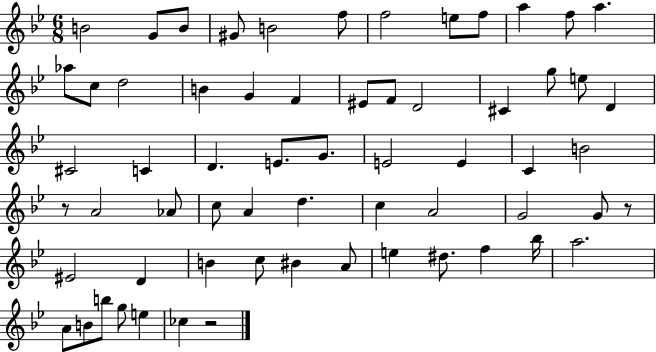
X:1
T:
M:6/8
L:1/8
K:Bb
=B4 G =B | ^G =B4 f | f4 =e f | a2 f a3 |
_a c d4 | =B2 G2 F2 | ^E F D4 | ^C2 g =e D2 |
^C4 =C2 | D3 =E3/2 G3/2 | =E4 =E2 | C2 =B4 |
z A4 _A | c A2 d3 | c2 A4 | G4 G z |
^E4 D2 | =B2 c ^B2 A | =e2 ^d3/2 f2 b/2 | a6 |
A =B =b g =e2 | _c2 z4 |]